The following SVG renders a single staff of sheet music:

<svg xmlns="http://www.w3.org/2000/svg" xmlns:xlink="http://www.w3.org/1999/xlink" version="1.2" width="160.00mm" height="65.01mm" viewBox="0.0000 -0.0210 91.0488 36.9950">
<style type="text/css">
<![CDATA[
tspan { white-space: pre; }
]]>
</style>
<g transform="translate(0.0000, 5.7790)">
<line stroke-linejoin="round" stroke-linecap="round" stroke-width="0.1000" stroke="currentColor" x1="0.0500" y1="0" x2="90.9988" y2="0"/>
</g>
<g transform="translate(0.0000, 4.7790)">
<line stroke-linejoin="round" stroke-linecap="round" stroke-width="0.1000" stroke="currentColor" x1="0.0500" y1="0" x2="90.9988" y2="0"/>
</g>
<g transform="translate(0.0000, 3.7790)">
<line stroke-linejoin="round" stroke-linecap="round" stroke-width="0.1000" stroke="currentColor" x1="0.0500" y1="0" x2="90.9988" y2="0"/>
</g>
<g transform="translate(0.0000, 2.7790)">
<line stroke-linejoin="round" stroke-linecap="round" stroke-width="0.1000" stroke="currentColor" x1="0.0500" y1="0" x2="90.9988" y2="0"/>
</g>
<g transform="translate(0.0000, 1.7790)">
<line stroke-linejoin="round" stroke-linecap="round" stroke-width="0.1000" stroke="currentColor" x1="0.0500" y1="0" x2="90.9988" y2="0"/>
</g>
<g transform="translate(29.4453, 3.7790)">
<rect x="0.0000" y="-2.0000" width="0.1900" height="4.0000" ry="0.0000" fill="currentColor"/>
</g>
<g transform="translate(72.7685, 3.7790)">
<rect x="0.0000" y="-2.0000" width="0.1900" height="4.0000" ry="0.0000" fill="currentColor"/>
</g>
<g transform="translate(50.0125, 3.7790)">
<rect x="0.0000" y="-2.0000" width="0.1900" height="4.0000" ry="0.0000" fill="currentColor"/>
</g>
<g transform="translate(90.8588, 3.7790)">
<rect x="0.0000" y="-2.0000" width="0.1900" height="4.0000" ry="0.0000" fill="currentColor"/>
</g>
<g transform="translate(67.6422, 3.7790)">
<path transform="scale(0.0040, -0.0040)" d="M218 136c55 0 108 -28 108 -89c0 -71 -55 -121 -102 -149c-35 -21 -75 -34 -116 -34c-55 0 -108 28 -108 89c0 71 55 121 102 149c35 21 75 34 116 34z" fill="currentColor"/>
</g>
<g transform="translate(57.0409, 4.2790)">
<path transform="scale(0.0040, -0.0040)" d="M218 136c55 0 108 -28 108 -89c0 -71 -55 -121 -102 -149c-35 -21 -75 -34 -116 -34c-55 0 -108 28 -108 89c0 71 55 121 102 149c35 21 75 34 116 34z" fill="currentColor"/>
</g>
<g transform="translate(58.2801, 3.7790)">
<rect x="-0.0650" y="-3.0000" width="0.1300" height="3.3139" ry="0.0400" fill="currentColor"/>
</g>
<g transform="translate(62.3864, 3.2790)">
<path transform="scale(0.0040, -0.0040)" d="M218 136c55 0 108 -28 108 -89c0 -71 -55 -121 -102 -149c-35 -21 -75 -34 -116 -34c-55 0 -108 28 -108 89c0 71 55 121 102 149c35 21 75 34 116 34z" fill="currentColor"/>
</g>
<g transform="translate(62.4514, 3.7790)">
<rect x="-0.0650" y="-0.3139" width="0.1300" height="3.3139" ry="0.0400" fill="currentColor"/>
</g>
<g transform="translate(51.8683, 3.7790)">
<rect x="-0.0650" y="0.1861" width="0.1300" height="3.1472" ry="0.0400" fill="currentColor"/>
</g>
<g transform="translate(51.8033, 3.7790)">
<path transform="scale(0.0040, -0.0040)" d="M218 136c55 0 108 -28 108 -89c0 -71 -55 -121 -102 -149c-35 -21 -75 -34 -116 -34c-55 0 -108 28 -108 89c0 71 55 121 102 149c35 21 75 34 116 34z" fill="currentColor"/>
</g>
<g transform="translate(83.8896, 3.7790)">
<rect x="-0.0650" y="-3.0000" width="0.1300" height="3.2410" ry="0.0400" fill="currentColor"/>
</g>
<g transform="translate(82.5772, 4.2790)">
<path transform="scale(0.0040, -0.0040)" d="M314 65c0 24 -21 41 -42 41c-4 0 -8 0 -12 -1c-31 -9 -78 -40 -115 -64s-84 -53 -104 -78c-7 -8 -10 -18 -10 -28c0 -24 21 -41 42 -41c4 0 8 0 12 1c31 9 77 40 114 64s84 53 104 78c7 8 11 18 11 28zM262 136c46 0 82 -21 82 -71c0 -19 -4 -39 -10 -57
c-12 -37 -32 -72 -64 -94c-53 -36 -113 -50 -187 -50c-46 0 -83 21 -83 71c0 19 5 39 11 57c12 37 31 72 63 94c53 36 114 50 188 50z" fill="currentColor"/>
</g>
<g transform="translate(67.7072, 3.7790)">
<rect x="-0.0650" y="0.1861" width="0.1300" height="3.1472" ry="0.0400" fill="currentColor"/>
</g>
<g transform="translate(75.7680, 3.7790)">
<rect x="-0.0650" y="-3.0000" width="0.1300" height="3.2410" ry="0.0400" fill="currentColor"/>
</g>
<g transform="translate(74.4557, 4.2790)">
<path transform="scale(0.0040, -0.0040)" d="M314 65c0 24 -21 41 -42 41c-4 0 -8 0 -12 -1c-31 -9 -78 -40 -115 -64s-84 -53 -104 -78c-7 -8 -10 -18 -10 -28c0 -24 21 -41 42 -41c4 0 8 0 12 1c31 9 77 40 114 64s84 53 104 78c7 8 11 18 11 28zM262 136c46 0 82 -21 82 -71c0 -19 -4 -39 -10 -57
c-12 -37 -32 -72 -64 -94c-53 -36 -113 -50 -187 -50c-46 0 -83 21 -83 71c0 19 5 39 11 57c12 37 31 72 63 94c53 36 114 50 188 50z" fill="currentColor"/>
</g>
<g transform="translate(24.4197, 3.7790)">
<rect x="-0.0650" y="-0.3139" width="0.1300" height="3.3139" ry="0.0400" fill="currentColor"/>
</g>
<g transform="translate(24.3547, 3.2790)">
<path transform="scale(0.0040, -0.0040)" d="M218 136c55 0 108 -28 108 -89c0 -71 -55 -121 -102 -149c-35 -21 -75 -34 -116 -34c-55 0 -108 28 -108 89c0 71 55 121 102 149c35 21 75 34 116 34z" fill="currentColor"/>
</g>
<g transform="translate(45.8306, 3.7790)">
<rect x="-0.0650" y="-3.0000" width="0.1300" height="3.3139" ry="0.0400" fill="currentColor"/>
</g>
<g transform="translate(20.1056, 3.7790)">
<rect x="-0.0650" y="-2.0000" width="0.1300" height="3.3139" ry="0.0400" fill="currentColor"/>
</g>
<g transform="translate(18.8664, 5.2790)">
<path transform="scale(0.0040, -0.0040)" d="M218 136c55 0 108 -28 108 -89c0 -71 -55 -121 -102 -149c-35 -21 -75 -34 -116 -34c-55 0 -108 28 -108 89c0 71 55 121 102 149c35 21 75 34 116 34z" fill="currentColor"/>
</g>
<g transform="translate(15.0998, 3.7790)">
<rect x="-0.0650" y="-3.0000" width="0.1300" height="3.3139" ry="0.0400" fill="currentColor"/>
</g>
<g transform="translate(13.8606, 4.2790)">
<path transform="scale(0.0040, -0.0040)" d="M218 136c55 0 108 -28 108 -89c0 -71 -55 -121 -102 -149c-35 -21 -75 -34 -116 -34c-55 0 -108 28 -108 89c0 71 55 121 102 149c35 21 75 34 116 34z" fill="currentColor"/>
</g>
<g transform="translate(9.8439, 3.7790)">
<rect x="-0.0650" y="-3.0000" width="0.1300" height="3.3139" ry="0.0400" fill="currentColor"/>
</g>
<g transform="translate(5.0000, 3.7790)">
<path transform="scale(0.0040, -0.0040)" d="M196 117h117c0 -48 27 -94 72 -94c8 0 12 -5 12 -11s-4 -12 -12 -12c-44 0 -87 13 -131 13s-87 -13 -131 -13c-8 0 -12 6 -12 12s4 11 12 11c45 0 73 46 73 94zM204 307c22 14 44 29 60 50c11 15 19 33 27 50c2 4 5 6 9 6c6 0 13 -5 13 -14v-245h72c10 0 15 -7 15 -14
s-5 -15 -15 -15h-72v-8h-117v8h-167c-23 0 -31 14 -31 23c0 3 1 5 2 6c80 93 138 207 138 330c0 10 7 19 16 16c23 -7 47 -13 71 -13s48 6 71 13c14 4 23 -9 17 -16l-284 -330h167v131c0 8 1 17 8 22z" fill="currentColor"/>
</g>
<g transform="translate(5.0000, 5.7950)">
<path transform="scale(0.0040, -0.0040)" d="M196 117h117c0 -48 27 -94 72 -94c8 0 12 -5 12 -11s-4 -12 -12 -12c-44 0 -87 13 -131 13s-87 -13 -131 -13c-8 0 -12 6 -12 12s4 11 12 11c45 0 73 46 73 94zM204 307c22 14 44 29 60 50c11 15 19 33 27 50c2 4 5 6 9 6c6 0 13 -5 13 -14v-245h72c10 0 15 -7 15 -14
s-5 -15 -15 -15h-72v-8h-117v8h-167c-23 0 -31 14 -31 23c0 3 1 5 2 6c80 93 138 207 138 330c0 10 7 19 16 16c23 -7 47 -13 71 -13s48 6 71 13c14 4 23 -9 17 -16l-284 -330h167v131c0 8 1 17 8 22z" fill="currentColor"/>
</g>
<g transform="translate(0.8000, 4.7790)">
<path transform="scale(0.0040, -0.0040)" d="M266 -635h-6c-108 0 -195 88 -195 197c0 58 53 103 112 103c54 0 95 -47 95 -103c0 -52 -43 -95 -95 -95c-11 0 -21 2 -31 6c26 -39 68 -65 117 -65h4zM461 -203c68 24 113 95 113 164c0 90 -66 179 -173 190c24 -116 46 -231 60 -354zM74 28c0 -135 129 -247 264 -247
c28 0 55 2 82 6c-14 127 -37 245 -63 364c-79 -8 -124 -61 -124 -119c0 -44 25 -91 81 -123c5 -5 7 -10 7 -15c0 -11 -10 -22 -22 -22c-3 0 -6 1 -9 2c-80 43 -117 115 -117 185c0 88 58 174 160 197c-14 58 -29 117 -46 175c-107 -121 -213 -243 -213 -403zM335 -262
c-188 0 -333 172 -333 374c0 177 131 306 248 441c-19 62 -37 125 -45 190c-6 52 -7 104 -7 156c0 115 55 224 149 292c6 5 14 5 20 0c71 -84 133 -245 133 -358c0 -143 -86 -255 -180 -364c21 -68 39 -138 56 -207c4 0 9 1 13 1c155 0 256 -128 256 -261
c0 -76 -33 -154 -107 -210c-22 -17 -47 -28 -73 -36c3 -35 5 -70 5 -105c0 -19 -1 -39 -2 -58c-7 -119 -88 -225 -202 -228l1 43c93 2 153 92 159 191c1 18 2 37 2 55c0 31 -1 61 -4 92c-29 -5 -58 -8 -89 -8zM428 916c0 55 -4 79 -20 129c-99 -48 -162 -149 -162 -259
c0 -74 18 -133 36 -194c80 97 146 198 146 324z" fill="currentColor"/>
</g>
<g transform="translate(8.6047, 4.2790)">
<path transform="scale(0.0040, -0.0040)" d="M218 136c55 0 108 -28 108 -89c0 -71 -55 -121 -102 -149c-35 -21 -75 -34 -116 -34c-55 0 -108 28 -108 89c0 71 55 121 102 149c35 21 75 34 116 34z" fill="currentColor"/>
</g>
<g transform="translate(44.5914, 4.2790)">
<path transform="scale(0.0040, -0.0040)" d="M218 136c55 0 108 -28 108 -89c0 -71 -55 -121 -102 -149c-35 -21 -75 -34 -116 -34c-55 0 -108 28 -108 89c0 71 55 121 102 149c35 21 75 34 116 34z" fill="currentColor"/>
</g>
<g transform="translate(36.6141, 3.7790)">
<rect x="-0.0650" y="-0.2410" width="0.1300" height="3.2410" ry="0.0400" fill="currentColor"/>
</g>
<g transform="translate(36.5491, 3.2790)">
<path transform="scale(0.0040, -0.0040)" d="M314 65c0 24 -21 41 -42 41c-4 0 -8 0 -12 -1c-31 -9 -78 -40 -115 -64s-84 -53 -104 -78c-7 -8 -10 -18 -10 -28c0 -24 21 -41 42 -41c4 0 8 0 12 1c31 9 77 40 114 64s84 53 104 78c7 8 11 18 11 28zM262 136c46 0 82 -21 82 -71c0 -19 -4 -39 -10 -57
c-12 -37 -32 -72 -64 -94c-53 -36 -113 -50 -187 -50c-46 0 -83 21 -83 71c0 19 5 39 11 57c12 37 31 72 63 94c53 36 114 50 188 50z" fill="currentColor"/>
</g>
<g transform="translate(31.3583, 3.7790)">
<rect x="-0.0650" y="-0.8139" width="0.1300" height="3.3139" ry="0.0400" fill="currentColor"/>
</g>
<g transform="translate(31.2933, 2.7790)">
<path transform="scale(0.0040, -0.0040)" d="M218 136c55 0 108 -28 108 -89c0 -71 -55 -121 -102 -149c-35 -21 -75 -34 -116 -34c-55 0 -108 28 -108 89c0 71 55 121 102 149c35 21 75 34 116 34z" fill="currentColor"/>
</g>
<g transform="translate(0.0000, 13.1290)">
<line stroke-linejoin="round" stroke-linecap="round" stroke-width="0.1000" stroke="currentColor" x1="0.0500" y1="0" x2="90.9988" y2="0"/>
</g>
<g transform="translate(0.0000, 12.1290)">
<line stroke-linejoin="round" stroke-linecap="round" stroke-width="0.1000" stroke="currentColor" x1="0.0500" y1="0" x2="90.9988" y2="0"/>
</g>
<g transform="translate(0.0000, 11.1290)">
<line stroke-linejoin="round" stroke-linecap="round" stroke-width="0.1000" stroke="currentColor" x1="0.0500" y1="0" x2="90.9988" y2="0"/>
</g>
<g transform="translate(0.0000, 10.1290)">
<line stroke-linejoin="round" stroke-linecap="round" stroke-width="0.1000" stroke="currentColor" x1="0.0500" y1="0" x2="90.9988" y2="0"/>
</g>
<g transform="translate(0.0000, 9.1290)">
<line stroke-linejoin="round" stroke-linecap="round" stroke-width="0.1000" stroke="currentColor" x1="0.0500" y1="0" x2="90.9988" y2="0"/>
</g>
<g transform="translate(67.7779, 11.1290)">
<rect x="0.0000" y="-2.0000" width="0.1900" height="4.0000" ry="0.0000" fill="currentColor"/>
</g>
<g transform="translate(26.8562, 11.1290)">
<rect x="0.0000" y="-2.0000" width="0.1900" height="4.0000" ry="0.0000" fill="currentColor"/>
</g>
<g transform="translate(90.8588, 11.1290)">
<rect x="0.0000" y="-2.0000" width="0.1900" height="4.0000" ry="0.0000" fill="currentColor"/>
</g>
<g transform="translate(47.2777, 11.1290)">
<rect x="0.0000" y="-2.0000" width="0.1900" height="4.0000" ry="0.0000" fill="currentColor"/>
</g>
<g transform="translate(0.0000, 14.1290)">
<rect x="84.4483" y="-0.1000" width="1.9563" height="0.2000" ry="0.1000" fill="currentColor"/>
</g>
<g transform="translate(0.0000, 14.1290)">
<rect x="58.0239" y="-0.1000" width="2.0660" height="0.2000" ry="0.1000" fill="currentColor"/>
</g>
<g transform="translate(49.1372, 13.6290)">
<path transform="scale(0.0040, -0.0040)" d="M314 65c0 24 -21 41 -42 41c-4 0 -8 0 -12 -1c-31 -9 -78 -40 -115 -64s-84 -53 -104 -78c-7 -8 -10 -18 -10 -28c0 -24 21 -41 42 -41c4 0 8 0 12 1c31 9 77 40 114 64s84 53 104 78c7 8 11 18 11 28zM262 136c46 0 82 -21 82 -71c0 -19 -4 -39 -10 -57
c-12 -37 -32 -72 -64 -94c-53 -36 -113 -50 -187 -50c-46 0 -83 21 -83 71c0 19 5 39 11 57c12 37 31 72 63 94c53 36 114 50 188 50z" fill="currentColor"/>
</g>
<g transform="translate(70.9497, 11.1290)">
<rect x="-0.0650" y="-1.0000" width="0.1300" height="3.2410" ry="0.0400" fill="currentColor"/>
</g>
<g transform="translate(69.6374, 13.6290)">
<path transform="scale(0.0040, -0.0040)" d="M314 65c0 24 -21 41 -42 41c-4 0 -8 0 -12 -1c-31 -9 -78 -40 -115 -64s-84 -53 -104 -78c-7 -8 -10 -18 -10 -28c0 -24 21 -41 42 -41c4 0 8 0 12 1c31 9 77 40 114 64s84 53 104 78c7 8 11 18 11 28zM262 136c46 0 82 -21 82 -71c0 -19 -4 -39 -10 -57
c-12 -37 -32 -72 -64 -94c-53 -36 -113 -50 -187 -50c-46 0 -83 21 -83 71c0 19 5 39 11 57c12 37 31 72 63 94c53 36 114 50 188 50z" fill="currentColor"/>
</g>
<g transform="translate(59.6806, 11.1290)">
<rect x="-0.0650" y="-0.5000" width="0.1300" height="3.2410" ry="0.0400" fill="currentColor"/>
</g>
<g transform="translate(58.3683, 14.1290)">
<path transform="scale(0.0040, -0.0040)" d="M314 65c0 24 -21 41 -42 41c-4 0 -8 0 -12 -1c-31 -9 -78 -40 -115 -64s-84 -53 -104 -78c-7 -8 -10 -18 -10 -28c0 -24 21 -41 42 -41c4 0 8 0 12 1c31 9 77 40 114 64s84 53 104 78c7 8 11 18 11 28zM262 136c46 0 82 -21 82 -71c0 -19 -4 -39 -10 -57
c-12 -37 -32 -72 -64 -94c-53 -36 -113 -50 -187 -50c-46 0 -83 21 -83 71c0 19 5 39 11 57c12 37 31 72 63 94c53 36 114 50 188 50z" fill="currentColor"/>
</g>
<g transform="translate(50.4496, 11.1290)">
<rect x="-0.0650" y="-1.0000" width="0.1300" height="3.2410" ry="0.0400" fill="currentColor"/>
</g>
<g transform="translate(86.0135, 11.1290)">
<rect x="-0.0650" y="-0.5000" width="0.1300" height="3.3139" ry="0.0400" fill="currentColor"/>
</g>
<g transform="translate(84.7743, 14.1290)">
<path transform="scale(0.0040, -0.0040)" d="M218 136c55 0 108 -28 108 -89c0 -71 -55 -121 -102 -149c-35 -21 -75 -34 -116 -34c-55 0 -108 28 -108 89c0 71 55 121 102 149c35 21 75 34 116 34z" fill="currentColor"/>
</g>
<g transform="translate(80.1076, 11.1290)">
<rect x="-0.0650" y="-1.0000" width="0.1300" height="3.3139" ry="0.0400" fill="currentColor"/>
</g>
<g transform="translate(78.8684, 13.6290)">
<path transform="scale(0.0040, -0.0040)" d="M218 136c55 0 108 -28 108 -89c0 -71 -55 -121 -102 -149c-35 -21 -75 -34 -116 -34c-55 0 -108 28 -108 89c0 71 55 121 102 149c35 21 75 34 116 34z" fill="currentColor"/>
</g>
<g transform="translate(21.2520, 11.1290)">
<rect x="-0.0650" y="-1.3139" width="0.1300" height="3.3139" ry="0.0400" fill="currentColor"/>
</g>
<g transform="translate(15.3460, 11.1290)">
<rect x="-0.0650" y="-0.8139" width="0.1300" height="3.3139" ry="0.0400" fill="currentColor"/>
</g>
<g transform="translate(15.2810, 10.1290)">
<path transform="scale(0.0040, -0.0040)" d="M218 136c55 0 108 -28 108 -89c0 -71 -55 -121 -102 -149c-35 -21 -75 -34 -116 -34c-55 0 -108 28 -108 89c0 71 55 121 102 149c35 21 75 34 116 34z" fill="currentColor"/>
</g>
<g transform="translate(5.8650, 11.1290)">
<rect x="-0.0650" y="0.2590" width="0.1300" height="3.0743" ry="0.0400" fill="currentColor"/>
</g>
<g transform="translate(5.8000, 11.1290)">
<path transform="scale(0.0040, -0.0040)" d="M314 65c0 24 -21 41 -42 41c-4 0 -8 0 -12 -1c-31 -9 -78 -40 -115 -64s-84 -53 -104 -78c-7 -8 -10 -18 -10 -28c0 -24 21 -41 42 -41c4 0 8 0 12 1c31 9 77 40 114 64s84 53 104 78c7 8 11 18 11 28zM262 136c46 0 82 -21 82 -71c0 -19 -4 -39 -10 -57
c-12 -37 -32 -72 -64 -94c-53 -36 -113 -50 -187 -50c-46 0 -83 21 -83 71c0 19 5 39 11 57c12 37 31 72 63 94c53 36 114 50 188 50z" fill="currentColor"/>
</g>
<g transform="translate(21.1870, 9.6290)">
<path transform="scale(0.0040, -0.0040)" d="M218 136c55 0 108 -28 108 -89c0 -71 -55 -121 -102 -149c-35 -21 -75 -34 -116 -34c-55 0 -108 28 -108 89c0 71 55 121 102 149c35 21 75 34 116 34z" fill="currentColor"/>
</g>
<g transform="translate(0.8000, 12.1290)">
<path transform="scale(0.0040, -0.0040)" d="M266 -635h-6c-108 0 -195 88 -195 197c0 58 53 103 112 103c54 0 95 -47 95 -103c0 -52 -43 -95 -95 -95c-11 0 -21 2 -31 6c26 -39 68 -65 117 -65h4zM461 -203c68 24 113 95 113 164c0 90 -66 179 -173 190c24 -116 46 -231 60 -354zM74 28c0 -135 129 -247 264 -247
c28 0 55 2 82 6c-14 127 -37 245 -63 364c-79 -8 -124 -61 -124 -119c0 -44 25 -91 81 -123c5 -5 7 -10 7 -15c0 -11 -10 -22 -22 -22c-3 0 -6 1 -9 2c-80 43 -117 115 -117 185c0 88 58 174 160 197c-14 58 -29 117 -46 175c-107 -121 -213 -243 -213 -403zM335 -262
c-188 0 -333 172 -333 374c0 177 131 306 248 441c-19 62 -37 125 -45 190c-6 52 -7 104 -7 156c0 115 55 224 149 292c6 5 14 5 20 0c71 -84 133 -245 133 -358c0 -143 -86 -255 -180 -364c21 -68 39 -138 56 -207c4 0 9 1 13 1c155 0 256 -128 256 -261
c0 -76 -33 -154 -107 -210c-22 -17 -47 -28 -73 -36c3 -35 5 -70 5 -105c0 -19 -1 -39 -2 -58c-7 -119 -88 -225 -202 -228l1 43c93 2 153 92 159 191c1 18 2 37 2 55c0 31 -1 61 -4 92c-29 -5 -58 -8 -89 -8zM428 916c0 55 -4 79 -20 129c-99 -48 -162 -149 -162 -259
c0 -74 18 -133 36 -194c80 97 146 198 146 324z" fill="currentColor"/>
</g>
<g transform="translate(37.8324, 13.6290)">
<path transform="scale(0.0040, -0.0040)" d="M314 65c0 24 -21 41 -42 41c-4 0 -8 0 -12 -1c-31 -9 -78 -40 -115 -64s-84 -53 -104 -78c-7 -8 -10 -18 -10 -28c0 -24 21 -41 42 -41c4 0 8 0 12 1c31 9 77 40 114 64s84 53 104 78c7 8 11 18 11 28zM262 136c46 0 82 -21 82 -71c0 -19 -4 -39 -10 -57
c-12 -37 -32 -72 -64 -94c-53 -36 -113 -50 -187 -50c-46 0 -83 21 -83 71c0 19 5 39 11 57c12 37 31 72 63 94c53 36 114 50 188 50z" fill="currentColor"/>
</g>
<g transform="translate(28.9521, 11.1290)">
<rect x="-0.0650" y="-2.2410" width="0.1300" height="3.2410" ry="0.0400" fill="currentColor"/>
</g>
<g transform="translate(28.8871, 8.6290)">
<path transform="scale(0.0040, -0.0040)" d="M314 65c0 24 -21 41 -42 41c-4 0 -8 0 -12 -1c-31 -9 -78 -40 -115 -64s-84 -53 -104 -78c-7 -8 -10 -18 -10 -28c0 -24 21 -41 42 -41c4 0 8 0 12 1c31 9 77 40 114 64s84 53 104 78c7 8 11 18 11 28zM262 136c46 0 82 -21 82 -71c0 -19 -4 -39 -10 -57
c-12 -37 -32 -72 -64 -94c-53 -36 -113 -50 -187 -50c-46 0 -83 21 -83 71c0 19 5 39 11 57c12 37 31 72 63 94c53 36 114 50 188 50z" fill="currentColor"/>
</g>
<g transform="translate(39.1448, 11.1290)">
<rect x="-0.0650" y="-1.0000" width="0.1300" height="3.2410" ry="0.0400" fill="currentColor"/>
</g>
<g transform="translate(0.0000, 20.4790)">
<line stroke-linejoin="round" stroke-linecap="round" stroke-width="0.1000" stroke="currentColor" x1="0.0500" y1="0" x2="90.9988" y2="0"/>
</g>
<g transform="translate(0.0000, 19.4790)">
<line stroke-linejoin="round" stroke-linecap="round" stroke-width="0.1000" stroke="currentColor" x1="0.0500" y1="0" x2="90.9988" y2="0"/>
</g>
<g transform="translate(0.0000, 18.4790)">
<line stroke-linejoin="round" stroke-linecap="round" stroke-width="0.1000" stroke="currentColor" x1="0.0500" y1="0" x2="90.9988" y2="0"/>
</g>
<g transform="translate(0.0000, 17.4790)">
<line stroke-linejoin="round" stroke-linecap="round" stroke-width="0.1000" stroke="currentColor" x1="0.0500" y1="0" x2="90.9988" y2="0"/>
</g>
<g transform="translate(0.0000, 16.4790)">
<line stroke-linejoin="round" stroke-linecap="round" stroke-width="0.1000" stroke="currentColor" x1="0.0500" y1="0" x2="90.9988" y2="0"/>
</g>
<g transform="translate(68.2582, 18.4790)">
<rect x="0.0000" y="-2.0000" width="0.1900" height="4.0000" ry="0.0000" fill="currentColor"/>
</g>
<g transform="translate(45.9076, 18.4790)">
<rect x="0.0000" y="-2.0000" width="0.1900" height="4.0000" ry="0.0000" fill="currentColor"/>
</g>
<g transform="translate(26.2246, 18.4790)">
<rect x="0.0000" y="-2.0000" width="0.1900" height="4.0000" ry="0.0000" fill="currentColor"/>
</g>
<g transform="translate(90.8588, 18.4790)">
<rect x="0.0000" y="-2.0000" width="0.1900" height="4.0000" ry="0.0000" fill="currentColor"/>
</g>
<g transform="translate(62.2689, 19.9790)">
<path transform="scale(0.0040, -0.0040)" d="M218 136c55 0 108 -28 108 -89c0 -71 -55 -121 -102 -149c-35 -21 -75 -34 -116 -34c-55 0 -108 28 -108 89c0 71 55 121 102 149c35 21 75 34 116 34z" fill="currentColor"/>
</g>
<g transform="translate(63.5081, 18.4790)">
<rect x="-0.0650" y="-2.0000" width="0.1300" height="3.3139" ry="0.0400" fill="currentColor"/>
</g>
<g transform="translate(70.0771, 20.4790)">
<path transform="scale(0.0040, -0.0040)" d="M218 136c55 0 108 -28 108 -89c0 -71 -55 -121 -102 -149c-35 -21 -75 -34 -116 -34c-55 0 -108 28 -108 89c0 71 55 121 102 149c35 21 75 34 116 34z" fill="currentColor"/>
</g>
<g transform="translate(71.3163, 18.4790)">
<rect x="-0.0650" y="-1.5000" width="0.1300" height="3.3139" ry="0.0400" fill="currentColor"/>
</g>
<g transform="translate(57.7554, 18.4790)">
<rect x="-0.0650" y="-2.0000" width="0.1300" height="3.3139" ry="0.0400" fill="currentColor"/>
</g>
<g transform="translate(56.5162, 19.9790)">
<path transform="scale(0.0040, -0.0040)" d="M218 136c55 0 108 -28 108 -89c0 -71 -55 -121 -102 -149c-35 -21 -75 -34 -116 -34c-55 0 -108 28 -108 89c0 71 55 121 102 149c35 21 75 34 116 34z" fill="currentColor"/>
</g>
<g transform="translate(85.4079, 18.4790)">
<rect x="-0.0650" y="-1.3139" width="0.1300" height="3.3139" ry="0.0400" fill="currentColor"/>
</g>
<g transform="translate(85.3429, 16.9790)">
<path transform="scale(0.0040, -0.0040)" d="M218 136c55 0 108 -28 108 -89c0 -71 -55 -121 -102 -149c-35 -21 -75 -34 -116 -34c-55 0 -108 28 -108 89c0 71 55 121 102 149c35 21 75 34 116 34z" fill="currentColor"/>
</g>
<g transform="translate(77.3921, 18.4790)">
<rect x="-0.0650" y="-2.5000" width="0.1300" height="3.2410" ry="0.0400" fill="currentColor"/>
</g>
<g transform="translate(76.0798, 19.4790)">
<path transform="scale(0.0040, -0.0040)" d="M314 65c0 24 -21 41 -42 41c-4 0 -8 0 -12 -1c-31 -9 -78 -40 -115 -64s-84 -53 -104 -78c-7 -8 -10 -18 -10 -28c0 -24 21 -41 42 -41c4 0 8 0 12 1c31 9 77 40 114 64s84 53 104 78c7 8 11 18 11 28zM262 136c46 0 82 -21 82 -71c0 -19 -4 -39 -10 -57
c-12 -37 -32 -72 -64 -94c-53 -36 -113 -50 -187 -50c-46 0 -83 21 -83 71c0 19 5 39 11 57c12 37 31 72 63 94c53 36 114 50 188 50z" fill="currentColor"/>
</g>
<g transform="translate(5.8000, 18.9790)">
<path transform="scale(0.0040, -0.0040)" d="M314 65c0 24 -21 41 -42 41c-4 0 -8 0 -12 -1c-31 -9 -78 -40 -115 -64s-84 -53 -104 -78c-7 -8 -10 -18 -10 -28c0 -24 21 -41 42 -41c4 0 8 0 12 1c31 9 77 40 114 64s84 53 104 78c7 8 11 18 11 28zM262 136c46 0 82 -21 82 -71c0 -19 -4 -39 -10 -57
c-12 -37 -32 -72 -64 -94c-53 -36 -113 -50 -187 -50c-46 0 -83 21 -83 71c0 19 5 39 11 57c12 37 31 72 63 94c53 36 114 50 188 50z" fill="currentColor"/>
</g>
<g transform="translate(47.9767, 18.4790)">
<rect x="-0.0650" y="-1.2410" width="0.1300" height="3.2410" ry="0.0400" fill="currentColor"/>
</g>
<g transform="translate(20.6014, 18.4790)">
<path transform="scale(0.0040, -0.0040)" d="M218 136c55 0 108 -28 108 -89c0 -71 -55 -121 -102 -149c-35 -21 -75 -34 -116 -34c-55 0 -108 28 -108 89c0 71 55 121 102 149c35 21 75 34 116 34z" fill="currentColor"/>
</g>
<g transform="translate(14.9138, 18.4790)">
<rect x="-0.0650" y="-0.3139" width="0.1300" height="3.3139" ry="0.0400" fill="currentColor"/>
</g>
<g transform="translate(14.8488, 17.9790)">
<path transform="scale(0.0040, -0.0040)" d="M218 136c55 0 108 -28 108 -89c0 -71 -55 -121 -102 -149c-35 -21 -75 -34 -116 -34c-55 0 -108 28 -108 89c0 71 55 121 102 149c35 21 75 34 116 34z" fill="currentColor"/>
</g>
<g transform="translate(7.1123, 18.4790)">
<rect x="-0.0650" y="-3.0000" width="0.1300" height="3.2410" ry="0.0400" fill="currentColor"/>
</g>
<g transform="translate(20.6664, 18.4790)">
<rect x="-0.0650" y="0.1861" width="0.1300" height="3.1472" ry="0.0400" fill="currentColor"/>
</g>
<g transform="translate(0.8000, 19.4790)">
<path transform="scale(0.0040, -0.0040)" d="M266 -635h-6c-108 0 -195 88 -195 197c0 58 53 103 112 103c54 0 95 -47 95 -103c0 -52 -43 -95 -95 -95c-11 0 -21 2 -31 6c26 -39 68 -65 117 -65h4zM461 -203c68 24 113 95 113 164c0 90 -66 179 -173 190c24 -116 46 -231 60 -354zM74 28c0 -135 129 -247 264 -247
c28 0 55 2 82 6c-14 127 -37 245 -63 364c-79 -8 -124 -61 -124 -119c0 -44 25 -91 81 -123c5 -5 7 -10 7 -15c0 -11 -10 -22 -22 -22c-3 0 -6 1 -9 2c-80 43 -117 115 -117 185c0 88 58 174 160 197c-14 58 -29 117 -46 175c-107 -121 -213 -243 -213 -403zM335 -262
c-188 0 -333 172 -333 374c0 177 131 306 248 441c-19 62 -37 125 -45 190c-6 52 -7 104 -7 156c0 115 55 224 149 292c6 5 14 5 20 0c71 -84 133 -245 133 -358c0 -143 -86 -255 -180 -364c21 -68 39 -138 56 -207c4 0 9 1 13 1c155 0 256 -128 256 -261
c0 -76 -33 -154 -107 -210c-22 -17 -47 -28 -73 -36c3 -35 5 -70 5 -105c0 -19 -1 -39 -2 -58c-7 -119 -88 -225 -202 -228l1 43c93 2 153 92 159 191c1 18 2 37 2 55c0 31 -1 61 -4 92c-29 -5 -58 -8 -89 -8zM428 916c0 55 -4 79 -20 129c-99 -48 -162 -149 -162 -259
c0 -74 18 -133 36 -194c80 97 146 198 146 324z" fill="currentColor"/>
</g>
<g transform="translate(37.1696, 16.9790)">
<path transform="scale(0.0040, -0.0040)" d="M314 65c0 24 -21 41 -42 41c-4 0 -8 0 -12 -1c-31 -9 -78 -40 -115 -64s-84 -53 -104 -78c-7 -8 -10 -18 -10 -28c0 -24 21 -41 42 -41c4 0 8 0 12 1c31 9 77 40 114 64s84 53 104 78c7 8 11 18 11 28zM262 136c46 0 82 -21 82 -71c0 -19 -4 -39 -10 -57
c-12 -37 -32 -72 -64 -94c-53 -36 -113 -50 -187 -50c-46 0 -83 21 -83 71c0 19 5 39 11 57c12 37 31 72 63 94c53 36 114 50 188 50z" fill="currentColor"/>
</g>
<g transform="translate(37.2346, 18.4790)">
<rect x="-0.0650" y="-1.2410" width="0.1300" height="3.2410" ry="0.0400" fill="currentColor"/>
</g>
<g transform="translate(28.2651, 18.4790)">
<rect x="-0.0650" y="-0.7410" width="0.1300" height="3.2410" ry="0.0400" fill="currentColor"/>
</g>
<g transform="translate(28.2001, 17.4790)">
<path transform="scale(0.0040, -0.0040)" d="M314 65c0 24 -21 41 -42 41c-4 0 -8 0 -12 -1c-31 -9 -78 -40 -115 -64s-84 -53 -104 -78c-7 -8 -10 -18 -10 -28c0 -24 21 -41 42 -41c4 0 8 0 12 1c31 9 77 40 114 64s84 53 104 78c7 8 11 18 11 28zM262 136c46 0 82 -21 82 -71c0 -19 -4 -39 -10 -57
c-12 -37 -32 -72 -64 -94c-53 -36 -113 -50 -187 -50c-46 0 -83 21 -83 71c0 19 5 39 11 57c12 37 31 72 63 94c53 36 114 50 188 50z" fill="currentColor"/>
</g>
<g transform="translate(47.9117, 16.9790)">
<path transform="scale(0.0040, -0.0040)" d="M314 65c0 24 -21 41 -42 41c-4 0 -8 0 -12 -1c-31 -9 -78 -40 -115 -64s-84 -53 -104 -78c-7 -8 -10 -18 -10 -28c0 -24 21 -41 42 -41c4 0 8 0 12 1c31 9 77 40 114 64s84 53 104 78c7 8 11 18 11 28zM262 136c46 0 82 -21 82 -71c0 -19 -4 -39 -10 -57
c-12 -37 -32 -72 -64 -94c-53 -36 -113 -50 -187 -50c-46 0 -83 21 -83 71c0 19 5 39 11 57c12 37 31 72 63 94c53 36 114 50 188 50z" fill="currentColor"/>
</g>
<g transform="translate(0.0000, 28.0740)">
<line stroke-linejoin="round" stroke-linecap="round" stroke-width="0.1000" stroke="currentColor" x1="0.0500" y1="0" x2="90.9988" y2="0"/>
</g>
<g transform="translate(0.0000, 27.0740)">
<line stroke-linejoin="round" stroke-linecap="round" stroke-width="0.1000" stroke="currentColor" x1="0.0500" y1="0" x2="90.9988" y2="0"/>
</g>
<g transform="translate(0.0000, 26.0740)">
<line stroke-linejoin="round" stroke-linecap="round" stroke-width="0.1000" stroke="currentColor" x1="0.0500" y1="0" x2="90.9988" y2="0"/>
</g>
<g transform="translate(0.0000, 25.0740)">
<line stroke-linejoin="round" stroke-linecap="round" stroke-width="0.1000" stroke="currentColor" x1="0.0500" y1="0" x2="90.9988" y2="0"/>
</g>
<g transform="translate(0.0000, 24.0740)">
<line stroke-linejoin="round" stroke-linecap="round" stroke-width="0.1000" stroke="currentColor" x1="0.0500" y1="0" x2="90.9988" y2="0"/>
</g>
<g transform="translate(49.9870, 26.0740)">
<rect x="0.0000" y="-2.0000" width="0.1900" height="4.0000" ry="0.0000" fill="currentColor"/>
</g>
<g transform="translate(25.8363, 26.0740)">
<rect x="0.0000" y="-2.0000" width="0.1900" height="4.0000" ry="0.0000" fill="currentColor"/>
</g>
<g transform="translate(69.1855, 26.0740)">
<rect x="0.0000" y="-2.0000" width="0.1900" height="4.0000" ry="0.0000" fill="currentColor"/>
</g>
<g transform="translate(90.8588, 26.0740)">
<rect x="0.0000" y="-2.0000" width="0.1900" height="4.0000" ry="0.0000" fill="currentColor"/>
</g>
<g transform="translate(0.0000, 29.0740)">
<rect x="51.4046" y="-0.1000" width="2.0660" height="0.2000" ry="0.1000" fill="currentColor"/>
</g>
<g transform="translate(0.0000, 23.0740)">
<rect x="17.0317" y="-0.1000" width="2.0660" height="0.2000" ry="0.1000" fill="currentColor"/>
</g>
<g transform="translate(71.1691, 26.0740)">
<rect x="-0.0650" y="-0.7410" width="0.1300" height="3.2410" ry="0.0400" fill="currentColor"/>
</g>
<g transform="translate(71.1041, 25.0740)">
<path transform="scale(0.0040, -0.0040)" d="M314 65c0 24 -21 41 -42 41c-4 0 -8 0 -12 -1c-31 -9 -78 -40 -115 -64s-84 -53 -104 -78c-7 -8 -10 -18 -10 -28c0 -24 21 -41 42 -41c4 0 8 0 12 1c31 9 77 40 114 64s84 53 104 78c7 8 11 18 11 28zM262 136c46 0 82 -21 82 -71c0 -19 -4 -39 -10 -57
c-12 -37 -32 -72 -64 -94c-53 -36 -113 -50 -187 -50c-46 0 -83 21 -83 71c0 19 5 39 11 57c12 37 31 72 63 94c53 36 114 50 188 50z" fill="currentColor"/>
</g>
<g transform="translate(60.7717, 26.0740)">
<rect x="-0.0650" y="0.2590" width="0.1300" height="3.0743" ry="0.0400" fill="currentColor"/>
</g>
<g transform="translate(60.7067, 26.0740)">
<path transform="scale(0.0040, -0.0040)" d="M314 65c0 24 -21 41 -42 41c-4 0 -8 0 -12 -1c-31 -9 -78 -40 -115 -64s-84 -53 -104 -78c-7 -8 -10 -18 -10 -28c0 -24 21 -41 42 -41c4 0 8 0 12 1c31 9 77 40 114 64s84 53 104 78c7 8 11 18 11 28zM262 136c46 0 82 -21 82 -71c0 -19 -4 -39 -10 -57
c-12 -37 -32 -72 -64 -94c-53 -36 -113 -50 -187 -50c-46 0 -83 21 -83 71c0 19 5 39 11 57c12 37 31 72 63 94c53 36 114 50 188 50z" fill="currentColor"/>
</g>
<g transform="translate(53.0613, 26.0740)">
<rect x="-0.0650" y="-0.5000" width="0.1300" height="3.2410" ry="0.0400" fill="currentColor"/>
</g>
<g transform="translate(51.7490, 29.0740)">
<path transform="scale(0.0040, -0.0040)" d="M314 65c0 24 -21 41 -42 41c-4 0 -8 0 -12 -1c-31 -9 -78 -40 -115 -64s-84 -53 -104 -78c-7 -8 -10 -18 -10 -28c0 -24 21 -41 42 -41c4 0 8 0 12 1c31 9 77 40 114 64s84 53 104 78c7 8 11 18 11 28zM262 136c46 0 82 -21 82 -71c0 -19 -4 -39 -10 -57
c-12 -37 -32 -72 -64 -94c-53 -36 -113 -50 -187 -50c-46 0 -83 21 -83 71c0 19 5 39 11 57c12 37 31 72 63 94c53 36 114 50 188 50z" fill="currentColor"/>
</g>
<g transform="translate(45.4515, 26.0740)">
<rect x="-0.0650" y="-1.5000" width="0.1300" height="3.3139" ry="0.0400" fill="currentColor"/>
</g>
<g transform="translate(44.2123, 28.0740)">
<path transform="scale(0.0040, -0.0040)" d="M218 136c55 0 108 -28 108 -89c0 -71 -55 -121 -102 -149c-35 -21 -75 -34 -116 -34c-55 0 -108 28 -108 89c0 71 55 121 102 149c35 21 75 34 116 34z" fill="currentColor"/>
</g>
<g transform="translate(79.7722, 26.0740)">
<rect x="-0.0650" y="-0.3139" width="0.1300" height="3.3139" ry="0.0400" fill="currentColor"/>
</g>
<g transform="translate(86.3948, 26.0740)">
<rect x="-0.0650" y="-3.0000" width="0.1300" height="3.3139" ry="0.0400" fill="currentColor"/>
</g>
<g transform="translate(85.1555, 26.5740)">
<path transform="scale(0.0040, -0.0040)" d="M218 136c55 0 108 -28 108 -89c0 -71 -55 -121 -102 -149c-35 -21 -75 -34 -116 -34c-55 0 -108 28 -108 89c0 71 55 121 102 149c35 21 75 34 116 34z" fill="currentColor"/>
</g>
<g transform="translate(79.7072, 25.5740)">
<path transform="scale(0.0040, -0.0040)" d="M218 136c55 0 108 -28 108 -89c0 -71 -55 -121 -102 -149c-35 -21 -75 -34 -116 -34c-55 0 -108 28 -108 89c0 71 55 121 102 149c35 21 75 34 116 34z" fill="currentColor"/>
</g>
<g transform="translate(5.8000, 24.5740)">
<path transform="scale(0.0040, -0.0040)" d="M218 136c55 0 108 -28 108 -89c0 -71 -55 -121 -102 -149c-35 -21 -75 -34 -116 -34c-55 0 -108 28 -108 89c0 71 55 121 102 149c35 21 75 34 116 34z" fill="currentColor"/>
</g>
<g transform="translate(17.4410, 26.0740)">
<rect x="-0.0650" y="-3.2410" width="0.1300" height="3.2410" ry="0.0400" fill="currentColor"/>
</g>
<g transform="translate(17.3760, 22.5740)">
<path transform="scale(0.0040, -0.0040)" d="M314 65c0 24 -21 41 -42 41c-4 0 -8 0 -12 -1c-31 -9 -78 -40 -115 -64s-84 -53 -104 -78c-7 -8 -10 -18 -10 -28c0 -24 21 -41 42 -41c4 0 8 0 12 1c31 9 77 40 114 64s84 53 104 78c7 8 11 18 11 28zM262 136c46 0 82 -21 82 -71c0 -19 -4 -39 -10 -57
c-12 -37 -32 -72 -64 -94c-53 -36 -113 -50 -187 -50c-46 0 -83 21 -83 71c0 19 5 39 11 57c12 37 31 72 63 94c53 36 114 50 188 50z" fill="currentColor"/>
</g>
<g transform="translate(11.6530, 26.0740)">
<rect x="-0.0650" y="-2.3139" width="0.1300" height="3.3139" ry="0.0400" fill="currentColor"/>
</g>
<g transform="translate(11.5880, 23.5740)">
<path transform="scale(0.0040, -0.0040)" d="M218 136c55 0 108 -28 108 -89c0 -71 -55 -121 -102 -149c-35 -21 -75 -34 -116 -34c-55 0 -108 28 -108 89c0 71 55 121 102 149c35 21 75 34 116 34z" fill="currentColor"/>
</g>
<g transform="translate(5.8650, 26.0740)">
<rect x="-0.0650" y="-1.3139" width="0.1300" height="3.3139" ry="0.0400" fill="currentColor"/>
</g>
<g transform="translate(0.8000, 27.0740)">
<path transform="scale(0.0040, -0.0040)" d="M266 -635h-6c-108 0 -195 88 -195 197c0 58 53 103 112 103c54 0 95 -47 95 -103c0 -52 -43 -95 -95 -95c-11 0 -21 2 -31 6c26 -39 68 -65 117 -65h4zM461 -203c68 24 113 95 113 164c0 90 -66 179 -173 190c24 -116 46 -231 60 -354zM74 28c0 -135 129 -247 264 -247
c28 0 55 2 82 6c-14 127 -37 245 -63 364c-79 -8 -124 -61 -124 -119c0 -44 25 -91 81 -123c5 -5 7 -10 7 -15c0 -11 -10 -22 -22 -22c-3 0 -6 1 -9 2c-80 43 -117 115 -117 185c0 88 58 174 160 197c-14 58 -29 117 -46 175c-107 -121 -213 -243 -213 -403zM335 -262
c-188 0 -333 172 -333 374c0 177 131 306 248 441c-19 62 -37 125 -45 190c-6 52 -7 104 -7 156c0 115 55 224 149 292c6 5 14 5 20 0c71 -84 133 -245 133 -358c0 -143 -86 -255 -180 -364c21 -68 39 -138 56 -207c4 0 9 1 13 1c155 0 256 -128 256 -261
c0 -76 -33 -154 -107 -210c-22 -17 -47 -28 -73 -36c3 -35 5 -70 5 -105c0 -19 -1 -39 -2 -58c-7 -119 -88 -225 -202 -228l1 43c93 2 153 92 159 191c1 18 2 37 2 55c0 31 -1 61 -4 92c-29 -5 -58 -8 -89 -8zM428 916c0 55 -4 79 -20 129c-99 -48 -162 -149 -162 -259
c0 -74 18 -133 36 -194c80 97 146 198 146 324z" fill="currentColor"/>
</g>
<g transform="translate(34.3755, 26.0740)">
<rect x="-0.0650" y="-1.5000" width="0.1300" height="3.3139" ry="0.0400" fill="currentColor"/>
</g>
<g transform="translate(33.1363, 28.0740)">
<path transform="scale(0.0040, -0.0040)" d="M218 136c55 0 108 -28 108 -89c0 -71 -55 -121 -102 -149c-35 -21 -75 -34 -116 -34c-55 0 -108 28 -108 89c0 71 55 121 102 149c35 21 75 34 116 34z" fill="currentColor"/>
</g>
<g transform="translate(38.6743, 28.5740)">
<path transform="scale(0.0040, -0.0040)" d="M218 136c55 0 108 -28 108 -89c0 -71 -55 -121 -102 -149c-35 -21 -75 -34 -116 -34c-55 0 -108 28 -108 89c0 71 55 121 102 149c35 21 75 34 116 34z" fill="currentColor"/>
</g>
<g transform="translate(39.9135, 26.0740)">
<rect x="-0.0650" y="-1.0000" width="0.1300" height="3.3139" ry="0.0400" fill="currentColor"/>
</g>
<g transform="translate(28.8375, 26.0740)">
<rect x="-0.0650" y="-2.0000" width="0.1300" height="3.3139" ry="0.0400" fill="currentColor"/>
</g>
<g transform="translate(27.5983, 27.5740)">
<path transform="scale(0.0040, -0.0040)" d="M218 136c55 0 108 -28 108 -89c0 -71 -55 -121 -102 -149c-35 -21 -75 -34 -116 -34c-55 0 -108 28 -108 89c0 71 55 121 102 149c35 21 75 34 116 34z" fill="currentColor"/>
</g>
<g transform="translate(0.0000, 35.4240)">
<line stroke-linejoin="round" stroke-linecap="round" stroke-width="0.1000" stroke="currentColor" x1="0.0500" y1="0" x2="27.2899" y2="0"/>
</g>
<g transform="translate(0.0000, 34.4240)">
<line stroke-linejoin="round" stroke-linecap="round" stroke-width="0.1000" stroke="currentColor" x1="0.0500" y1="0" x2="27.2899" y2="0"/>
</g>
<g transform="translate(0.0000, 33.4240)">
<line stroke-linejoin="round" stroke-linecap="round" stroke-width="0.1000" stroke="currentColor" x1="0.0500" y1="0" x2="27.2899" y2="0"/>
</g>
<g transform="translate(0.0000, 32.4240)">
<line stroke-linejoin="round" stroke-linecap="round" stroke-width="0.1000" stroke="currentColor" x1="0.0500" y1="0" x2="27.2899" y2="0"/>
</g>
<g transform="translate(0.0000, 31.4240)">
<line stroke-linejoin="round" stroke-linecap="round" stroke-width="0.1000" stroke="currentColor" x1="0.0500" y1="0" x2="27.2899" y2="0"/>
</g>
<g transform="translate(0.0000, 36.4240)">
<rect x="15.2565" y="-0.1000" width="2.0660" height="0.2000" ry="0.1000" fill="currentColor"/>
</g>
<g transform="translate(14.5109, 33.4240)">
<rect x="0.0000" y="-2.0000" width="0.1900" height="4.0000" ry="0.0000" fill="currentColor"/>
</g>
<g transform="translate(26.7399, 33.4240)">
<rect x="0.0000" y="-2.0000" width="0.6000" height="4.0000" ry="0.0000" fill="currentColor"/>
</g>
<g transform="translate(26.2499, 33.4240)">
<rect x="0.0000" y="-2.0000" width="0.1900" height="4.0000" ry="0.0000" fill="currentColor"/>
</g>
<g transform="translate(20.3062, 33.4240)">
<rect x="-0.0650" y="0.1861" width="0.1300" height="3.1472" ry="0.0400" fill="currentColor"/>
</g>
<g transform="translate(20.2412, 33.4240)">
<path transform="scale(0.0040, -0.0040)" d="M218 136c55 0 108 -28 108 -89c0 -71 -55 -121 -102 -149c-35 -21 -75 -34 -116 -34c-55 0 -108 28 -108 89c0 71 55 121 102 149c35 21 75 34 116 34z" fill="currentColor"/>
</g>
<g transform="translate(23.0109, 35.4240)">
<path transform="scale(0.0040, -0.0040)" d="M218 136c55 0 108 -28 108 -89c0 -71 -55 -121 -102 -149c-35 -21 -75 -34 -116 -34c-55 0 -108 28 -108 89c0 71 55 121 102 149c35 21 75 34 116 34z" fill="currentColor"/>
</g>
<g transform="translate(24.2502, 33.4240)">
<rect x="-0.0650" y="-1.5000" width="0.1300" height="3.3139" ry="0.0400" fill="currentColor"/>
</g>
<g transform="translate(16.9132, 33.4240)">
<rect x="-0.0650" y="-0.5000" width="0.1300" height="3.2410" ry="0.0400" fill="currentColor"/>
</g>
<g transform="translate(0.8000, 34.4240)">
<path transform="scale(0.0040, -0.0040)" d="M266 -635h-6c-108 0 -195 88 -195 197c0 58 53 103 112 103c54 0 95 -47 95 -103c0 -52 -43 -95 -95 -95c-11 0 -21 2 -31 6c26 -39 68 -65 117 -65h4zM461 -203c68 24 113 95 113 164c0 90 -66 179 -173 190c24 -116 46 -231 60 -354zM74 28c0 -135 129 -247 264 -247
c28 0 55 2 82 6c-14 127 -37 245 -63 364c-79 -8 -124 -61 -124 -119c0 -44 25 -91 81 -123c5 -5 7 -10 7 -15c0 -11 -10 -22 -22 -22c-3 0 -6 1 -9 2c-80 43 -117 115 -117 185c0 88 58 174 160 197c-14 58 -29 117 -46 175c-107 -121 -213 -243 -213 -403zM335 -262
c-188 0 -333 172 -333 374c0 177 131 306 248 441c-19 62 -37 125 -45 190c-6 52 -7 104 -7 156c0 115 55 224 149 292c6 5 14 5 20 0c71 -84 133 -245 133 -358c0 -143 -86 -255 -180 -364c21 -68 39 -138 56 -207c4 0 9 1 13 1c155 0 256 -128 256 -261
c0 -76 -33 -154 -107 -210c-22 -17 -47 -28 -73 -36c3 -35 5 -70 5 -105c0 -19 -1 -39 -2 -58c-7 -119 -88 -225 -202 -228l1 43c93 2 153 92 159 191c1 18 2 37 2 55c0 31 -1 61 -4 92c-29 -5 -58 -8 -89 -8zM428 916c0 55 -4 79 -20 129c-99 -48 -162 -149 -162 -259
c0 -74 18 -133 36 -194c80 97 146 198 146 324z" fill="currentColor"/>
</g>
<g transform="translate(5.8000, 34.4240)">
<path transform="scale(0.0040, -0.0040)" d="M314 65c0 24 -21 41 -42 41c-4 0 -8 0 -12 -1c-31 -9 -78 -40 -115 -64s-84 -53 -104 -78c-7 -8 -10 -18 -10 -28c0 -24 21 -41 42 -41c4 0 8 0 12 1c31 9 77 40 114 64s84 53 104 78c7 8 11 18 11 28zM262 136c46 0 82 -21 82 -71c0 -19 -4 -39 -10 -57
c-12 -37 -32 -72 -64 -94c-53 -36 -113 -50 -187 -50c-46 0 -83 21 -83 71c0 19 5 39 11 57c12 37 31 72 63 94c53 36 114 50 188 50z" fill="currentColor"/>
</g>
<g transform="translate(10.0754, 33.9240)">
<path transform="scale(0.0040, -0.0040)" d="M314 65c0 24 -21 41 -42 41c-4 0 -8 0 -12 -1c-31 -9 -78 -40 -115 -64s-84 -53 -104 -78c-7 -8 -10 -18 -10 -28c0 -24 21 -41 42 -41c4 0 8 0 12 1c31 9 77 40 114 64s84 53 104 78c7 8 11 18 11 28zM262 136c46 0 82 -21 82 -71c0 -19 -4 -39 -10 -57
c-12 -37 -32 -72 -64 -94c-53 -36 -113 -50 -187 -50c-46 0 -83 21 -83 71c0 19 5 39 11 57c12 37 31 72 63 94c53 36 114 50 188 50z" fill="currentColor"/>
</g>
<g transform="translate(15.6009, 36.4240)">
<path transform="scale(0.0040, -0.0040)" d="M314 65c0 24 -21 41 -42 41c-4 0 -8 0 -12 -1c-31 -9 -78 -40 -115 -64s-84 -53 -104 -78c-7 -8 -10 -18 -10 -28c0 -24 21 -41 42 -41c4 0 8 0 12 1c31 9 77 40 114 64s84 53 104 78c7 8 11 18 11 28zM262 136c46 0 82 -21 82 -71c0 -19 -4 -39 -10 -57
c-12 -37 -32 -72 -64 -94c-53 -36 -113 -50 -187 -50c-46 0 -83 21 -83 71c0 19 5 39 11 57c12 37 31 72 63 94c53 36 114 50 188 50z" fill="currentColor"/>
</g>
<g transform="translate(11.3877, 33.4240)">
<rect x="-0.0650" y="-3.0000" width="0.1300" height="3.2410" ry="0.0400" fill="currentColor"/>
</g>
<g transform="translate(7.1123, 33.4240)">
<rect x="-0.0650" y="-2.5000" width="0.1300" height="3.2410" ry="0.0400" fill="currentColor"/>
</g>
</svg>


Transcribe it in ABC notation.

X:1
T:
M:4/4
L:1/8
K:C
A2 A2 F2 c2 | d2 c4 A2 | B2 A2 c2 B2 | A4 A4 |
B4 d2 e2 | g4 D4 | D4 C4 | D4 D2 C2 |
A4 c2 B2 | d4 e4 | e4 F2 F2 | E2 G4 e2 |
e2 g2 b4 | F2 E2 D2 E2 | C4 B4 | d4 c2 A2 |
G4 A4 | C4 B2 E2 |]